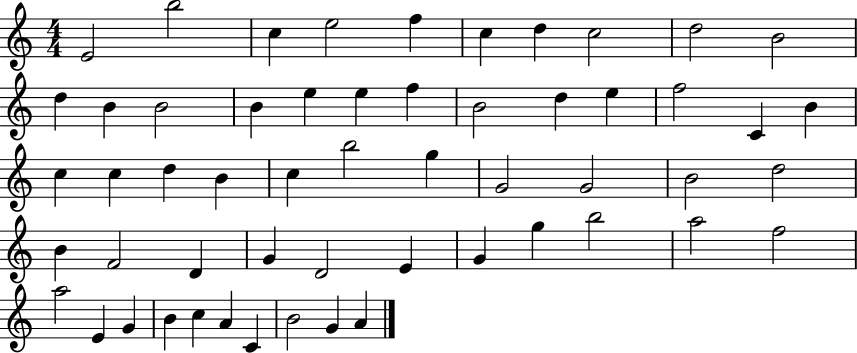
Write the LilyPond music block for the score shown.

{
  \clef treble
  \numericTimeSignature
  \time 4/4
  \key c \major
  e'2 b''2 | c''4 e''2 f''4 | c''4 d''4 c''2 | d''2 b'2 | \break d''4 b'4 b'2 | b'4 e''4 e''4 f''4 | b'2 d''4 e''4 | f''2 c'4 b'4 | \break c''4 c''4 d''4 b'4 | c''4 b''2 g''4 | g'2 g'2 | b'2 d''2 | \break b'4 f'2 d'4 | g'4 d'2 e'4 | g'4 g''4 b''2 | a''2 f''2 | \break a''2 e'4 g'4 | b'4 c''4 a'4 c'4 | b'2 g'4 a'4 | \bar "|."
}